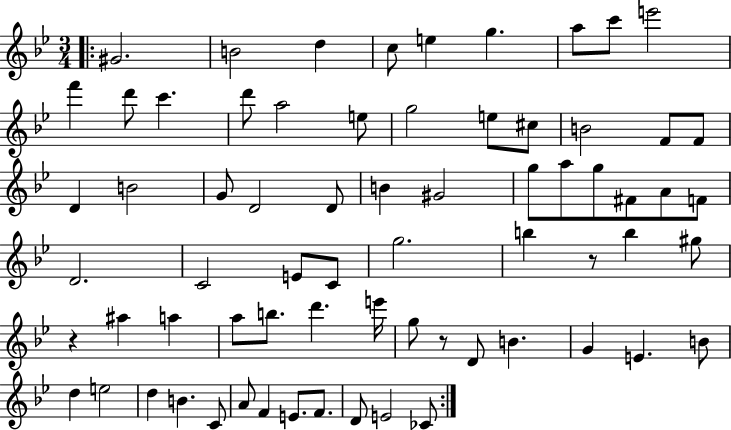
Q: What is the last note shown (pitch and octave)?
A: Cb4